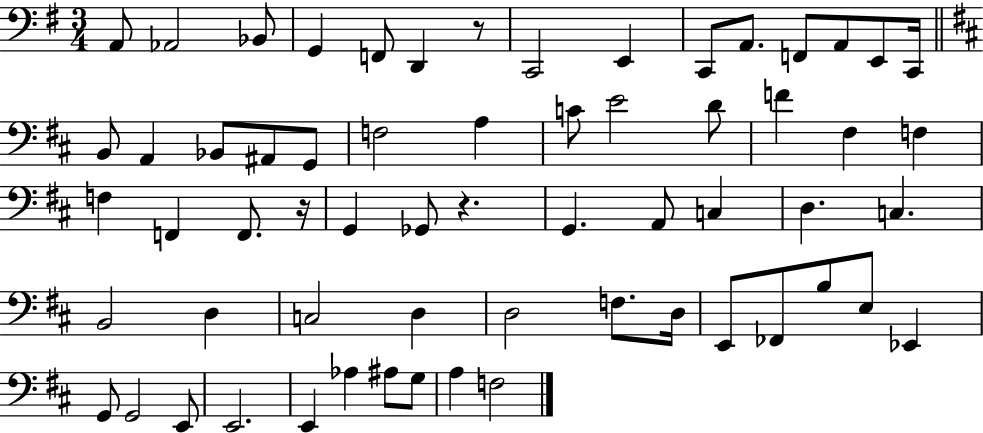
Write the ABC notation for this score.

X:1
T:
M:3/4
L:1/8
K:G clef=bass
A,, _A,,4 _B,, | G,,2 =F,, D,,2 z | C,,4 E,,2 | C,, A,,3/2 =F,, A,, E,, C,,/2 ||
K:D clef=bass
B,, A,,2 _B,, ^A,, G,, | =F,4 A,2 | =C E4 D | =F2 ^F,2 =F,2 |
=F,2 =F,,2 =F,,3/2 z/2 | G,,2 _G,, z3 | G,,3 A,, =C,2 | D,3 =C,3 |
B,,4 D,2 | =C,4 D,2 | D,4 =F,3/2 D,/2 | E,, _F,, B, E, _E,,2 |
G,, G,,4 E,, | E,,6 | E,,2 _A,2 ^A, G, | A,2 =F,4 |]